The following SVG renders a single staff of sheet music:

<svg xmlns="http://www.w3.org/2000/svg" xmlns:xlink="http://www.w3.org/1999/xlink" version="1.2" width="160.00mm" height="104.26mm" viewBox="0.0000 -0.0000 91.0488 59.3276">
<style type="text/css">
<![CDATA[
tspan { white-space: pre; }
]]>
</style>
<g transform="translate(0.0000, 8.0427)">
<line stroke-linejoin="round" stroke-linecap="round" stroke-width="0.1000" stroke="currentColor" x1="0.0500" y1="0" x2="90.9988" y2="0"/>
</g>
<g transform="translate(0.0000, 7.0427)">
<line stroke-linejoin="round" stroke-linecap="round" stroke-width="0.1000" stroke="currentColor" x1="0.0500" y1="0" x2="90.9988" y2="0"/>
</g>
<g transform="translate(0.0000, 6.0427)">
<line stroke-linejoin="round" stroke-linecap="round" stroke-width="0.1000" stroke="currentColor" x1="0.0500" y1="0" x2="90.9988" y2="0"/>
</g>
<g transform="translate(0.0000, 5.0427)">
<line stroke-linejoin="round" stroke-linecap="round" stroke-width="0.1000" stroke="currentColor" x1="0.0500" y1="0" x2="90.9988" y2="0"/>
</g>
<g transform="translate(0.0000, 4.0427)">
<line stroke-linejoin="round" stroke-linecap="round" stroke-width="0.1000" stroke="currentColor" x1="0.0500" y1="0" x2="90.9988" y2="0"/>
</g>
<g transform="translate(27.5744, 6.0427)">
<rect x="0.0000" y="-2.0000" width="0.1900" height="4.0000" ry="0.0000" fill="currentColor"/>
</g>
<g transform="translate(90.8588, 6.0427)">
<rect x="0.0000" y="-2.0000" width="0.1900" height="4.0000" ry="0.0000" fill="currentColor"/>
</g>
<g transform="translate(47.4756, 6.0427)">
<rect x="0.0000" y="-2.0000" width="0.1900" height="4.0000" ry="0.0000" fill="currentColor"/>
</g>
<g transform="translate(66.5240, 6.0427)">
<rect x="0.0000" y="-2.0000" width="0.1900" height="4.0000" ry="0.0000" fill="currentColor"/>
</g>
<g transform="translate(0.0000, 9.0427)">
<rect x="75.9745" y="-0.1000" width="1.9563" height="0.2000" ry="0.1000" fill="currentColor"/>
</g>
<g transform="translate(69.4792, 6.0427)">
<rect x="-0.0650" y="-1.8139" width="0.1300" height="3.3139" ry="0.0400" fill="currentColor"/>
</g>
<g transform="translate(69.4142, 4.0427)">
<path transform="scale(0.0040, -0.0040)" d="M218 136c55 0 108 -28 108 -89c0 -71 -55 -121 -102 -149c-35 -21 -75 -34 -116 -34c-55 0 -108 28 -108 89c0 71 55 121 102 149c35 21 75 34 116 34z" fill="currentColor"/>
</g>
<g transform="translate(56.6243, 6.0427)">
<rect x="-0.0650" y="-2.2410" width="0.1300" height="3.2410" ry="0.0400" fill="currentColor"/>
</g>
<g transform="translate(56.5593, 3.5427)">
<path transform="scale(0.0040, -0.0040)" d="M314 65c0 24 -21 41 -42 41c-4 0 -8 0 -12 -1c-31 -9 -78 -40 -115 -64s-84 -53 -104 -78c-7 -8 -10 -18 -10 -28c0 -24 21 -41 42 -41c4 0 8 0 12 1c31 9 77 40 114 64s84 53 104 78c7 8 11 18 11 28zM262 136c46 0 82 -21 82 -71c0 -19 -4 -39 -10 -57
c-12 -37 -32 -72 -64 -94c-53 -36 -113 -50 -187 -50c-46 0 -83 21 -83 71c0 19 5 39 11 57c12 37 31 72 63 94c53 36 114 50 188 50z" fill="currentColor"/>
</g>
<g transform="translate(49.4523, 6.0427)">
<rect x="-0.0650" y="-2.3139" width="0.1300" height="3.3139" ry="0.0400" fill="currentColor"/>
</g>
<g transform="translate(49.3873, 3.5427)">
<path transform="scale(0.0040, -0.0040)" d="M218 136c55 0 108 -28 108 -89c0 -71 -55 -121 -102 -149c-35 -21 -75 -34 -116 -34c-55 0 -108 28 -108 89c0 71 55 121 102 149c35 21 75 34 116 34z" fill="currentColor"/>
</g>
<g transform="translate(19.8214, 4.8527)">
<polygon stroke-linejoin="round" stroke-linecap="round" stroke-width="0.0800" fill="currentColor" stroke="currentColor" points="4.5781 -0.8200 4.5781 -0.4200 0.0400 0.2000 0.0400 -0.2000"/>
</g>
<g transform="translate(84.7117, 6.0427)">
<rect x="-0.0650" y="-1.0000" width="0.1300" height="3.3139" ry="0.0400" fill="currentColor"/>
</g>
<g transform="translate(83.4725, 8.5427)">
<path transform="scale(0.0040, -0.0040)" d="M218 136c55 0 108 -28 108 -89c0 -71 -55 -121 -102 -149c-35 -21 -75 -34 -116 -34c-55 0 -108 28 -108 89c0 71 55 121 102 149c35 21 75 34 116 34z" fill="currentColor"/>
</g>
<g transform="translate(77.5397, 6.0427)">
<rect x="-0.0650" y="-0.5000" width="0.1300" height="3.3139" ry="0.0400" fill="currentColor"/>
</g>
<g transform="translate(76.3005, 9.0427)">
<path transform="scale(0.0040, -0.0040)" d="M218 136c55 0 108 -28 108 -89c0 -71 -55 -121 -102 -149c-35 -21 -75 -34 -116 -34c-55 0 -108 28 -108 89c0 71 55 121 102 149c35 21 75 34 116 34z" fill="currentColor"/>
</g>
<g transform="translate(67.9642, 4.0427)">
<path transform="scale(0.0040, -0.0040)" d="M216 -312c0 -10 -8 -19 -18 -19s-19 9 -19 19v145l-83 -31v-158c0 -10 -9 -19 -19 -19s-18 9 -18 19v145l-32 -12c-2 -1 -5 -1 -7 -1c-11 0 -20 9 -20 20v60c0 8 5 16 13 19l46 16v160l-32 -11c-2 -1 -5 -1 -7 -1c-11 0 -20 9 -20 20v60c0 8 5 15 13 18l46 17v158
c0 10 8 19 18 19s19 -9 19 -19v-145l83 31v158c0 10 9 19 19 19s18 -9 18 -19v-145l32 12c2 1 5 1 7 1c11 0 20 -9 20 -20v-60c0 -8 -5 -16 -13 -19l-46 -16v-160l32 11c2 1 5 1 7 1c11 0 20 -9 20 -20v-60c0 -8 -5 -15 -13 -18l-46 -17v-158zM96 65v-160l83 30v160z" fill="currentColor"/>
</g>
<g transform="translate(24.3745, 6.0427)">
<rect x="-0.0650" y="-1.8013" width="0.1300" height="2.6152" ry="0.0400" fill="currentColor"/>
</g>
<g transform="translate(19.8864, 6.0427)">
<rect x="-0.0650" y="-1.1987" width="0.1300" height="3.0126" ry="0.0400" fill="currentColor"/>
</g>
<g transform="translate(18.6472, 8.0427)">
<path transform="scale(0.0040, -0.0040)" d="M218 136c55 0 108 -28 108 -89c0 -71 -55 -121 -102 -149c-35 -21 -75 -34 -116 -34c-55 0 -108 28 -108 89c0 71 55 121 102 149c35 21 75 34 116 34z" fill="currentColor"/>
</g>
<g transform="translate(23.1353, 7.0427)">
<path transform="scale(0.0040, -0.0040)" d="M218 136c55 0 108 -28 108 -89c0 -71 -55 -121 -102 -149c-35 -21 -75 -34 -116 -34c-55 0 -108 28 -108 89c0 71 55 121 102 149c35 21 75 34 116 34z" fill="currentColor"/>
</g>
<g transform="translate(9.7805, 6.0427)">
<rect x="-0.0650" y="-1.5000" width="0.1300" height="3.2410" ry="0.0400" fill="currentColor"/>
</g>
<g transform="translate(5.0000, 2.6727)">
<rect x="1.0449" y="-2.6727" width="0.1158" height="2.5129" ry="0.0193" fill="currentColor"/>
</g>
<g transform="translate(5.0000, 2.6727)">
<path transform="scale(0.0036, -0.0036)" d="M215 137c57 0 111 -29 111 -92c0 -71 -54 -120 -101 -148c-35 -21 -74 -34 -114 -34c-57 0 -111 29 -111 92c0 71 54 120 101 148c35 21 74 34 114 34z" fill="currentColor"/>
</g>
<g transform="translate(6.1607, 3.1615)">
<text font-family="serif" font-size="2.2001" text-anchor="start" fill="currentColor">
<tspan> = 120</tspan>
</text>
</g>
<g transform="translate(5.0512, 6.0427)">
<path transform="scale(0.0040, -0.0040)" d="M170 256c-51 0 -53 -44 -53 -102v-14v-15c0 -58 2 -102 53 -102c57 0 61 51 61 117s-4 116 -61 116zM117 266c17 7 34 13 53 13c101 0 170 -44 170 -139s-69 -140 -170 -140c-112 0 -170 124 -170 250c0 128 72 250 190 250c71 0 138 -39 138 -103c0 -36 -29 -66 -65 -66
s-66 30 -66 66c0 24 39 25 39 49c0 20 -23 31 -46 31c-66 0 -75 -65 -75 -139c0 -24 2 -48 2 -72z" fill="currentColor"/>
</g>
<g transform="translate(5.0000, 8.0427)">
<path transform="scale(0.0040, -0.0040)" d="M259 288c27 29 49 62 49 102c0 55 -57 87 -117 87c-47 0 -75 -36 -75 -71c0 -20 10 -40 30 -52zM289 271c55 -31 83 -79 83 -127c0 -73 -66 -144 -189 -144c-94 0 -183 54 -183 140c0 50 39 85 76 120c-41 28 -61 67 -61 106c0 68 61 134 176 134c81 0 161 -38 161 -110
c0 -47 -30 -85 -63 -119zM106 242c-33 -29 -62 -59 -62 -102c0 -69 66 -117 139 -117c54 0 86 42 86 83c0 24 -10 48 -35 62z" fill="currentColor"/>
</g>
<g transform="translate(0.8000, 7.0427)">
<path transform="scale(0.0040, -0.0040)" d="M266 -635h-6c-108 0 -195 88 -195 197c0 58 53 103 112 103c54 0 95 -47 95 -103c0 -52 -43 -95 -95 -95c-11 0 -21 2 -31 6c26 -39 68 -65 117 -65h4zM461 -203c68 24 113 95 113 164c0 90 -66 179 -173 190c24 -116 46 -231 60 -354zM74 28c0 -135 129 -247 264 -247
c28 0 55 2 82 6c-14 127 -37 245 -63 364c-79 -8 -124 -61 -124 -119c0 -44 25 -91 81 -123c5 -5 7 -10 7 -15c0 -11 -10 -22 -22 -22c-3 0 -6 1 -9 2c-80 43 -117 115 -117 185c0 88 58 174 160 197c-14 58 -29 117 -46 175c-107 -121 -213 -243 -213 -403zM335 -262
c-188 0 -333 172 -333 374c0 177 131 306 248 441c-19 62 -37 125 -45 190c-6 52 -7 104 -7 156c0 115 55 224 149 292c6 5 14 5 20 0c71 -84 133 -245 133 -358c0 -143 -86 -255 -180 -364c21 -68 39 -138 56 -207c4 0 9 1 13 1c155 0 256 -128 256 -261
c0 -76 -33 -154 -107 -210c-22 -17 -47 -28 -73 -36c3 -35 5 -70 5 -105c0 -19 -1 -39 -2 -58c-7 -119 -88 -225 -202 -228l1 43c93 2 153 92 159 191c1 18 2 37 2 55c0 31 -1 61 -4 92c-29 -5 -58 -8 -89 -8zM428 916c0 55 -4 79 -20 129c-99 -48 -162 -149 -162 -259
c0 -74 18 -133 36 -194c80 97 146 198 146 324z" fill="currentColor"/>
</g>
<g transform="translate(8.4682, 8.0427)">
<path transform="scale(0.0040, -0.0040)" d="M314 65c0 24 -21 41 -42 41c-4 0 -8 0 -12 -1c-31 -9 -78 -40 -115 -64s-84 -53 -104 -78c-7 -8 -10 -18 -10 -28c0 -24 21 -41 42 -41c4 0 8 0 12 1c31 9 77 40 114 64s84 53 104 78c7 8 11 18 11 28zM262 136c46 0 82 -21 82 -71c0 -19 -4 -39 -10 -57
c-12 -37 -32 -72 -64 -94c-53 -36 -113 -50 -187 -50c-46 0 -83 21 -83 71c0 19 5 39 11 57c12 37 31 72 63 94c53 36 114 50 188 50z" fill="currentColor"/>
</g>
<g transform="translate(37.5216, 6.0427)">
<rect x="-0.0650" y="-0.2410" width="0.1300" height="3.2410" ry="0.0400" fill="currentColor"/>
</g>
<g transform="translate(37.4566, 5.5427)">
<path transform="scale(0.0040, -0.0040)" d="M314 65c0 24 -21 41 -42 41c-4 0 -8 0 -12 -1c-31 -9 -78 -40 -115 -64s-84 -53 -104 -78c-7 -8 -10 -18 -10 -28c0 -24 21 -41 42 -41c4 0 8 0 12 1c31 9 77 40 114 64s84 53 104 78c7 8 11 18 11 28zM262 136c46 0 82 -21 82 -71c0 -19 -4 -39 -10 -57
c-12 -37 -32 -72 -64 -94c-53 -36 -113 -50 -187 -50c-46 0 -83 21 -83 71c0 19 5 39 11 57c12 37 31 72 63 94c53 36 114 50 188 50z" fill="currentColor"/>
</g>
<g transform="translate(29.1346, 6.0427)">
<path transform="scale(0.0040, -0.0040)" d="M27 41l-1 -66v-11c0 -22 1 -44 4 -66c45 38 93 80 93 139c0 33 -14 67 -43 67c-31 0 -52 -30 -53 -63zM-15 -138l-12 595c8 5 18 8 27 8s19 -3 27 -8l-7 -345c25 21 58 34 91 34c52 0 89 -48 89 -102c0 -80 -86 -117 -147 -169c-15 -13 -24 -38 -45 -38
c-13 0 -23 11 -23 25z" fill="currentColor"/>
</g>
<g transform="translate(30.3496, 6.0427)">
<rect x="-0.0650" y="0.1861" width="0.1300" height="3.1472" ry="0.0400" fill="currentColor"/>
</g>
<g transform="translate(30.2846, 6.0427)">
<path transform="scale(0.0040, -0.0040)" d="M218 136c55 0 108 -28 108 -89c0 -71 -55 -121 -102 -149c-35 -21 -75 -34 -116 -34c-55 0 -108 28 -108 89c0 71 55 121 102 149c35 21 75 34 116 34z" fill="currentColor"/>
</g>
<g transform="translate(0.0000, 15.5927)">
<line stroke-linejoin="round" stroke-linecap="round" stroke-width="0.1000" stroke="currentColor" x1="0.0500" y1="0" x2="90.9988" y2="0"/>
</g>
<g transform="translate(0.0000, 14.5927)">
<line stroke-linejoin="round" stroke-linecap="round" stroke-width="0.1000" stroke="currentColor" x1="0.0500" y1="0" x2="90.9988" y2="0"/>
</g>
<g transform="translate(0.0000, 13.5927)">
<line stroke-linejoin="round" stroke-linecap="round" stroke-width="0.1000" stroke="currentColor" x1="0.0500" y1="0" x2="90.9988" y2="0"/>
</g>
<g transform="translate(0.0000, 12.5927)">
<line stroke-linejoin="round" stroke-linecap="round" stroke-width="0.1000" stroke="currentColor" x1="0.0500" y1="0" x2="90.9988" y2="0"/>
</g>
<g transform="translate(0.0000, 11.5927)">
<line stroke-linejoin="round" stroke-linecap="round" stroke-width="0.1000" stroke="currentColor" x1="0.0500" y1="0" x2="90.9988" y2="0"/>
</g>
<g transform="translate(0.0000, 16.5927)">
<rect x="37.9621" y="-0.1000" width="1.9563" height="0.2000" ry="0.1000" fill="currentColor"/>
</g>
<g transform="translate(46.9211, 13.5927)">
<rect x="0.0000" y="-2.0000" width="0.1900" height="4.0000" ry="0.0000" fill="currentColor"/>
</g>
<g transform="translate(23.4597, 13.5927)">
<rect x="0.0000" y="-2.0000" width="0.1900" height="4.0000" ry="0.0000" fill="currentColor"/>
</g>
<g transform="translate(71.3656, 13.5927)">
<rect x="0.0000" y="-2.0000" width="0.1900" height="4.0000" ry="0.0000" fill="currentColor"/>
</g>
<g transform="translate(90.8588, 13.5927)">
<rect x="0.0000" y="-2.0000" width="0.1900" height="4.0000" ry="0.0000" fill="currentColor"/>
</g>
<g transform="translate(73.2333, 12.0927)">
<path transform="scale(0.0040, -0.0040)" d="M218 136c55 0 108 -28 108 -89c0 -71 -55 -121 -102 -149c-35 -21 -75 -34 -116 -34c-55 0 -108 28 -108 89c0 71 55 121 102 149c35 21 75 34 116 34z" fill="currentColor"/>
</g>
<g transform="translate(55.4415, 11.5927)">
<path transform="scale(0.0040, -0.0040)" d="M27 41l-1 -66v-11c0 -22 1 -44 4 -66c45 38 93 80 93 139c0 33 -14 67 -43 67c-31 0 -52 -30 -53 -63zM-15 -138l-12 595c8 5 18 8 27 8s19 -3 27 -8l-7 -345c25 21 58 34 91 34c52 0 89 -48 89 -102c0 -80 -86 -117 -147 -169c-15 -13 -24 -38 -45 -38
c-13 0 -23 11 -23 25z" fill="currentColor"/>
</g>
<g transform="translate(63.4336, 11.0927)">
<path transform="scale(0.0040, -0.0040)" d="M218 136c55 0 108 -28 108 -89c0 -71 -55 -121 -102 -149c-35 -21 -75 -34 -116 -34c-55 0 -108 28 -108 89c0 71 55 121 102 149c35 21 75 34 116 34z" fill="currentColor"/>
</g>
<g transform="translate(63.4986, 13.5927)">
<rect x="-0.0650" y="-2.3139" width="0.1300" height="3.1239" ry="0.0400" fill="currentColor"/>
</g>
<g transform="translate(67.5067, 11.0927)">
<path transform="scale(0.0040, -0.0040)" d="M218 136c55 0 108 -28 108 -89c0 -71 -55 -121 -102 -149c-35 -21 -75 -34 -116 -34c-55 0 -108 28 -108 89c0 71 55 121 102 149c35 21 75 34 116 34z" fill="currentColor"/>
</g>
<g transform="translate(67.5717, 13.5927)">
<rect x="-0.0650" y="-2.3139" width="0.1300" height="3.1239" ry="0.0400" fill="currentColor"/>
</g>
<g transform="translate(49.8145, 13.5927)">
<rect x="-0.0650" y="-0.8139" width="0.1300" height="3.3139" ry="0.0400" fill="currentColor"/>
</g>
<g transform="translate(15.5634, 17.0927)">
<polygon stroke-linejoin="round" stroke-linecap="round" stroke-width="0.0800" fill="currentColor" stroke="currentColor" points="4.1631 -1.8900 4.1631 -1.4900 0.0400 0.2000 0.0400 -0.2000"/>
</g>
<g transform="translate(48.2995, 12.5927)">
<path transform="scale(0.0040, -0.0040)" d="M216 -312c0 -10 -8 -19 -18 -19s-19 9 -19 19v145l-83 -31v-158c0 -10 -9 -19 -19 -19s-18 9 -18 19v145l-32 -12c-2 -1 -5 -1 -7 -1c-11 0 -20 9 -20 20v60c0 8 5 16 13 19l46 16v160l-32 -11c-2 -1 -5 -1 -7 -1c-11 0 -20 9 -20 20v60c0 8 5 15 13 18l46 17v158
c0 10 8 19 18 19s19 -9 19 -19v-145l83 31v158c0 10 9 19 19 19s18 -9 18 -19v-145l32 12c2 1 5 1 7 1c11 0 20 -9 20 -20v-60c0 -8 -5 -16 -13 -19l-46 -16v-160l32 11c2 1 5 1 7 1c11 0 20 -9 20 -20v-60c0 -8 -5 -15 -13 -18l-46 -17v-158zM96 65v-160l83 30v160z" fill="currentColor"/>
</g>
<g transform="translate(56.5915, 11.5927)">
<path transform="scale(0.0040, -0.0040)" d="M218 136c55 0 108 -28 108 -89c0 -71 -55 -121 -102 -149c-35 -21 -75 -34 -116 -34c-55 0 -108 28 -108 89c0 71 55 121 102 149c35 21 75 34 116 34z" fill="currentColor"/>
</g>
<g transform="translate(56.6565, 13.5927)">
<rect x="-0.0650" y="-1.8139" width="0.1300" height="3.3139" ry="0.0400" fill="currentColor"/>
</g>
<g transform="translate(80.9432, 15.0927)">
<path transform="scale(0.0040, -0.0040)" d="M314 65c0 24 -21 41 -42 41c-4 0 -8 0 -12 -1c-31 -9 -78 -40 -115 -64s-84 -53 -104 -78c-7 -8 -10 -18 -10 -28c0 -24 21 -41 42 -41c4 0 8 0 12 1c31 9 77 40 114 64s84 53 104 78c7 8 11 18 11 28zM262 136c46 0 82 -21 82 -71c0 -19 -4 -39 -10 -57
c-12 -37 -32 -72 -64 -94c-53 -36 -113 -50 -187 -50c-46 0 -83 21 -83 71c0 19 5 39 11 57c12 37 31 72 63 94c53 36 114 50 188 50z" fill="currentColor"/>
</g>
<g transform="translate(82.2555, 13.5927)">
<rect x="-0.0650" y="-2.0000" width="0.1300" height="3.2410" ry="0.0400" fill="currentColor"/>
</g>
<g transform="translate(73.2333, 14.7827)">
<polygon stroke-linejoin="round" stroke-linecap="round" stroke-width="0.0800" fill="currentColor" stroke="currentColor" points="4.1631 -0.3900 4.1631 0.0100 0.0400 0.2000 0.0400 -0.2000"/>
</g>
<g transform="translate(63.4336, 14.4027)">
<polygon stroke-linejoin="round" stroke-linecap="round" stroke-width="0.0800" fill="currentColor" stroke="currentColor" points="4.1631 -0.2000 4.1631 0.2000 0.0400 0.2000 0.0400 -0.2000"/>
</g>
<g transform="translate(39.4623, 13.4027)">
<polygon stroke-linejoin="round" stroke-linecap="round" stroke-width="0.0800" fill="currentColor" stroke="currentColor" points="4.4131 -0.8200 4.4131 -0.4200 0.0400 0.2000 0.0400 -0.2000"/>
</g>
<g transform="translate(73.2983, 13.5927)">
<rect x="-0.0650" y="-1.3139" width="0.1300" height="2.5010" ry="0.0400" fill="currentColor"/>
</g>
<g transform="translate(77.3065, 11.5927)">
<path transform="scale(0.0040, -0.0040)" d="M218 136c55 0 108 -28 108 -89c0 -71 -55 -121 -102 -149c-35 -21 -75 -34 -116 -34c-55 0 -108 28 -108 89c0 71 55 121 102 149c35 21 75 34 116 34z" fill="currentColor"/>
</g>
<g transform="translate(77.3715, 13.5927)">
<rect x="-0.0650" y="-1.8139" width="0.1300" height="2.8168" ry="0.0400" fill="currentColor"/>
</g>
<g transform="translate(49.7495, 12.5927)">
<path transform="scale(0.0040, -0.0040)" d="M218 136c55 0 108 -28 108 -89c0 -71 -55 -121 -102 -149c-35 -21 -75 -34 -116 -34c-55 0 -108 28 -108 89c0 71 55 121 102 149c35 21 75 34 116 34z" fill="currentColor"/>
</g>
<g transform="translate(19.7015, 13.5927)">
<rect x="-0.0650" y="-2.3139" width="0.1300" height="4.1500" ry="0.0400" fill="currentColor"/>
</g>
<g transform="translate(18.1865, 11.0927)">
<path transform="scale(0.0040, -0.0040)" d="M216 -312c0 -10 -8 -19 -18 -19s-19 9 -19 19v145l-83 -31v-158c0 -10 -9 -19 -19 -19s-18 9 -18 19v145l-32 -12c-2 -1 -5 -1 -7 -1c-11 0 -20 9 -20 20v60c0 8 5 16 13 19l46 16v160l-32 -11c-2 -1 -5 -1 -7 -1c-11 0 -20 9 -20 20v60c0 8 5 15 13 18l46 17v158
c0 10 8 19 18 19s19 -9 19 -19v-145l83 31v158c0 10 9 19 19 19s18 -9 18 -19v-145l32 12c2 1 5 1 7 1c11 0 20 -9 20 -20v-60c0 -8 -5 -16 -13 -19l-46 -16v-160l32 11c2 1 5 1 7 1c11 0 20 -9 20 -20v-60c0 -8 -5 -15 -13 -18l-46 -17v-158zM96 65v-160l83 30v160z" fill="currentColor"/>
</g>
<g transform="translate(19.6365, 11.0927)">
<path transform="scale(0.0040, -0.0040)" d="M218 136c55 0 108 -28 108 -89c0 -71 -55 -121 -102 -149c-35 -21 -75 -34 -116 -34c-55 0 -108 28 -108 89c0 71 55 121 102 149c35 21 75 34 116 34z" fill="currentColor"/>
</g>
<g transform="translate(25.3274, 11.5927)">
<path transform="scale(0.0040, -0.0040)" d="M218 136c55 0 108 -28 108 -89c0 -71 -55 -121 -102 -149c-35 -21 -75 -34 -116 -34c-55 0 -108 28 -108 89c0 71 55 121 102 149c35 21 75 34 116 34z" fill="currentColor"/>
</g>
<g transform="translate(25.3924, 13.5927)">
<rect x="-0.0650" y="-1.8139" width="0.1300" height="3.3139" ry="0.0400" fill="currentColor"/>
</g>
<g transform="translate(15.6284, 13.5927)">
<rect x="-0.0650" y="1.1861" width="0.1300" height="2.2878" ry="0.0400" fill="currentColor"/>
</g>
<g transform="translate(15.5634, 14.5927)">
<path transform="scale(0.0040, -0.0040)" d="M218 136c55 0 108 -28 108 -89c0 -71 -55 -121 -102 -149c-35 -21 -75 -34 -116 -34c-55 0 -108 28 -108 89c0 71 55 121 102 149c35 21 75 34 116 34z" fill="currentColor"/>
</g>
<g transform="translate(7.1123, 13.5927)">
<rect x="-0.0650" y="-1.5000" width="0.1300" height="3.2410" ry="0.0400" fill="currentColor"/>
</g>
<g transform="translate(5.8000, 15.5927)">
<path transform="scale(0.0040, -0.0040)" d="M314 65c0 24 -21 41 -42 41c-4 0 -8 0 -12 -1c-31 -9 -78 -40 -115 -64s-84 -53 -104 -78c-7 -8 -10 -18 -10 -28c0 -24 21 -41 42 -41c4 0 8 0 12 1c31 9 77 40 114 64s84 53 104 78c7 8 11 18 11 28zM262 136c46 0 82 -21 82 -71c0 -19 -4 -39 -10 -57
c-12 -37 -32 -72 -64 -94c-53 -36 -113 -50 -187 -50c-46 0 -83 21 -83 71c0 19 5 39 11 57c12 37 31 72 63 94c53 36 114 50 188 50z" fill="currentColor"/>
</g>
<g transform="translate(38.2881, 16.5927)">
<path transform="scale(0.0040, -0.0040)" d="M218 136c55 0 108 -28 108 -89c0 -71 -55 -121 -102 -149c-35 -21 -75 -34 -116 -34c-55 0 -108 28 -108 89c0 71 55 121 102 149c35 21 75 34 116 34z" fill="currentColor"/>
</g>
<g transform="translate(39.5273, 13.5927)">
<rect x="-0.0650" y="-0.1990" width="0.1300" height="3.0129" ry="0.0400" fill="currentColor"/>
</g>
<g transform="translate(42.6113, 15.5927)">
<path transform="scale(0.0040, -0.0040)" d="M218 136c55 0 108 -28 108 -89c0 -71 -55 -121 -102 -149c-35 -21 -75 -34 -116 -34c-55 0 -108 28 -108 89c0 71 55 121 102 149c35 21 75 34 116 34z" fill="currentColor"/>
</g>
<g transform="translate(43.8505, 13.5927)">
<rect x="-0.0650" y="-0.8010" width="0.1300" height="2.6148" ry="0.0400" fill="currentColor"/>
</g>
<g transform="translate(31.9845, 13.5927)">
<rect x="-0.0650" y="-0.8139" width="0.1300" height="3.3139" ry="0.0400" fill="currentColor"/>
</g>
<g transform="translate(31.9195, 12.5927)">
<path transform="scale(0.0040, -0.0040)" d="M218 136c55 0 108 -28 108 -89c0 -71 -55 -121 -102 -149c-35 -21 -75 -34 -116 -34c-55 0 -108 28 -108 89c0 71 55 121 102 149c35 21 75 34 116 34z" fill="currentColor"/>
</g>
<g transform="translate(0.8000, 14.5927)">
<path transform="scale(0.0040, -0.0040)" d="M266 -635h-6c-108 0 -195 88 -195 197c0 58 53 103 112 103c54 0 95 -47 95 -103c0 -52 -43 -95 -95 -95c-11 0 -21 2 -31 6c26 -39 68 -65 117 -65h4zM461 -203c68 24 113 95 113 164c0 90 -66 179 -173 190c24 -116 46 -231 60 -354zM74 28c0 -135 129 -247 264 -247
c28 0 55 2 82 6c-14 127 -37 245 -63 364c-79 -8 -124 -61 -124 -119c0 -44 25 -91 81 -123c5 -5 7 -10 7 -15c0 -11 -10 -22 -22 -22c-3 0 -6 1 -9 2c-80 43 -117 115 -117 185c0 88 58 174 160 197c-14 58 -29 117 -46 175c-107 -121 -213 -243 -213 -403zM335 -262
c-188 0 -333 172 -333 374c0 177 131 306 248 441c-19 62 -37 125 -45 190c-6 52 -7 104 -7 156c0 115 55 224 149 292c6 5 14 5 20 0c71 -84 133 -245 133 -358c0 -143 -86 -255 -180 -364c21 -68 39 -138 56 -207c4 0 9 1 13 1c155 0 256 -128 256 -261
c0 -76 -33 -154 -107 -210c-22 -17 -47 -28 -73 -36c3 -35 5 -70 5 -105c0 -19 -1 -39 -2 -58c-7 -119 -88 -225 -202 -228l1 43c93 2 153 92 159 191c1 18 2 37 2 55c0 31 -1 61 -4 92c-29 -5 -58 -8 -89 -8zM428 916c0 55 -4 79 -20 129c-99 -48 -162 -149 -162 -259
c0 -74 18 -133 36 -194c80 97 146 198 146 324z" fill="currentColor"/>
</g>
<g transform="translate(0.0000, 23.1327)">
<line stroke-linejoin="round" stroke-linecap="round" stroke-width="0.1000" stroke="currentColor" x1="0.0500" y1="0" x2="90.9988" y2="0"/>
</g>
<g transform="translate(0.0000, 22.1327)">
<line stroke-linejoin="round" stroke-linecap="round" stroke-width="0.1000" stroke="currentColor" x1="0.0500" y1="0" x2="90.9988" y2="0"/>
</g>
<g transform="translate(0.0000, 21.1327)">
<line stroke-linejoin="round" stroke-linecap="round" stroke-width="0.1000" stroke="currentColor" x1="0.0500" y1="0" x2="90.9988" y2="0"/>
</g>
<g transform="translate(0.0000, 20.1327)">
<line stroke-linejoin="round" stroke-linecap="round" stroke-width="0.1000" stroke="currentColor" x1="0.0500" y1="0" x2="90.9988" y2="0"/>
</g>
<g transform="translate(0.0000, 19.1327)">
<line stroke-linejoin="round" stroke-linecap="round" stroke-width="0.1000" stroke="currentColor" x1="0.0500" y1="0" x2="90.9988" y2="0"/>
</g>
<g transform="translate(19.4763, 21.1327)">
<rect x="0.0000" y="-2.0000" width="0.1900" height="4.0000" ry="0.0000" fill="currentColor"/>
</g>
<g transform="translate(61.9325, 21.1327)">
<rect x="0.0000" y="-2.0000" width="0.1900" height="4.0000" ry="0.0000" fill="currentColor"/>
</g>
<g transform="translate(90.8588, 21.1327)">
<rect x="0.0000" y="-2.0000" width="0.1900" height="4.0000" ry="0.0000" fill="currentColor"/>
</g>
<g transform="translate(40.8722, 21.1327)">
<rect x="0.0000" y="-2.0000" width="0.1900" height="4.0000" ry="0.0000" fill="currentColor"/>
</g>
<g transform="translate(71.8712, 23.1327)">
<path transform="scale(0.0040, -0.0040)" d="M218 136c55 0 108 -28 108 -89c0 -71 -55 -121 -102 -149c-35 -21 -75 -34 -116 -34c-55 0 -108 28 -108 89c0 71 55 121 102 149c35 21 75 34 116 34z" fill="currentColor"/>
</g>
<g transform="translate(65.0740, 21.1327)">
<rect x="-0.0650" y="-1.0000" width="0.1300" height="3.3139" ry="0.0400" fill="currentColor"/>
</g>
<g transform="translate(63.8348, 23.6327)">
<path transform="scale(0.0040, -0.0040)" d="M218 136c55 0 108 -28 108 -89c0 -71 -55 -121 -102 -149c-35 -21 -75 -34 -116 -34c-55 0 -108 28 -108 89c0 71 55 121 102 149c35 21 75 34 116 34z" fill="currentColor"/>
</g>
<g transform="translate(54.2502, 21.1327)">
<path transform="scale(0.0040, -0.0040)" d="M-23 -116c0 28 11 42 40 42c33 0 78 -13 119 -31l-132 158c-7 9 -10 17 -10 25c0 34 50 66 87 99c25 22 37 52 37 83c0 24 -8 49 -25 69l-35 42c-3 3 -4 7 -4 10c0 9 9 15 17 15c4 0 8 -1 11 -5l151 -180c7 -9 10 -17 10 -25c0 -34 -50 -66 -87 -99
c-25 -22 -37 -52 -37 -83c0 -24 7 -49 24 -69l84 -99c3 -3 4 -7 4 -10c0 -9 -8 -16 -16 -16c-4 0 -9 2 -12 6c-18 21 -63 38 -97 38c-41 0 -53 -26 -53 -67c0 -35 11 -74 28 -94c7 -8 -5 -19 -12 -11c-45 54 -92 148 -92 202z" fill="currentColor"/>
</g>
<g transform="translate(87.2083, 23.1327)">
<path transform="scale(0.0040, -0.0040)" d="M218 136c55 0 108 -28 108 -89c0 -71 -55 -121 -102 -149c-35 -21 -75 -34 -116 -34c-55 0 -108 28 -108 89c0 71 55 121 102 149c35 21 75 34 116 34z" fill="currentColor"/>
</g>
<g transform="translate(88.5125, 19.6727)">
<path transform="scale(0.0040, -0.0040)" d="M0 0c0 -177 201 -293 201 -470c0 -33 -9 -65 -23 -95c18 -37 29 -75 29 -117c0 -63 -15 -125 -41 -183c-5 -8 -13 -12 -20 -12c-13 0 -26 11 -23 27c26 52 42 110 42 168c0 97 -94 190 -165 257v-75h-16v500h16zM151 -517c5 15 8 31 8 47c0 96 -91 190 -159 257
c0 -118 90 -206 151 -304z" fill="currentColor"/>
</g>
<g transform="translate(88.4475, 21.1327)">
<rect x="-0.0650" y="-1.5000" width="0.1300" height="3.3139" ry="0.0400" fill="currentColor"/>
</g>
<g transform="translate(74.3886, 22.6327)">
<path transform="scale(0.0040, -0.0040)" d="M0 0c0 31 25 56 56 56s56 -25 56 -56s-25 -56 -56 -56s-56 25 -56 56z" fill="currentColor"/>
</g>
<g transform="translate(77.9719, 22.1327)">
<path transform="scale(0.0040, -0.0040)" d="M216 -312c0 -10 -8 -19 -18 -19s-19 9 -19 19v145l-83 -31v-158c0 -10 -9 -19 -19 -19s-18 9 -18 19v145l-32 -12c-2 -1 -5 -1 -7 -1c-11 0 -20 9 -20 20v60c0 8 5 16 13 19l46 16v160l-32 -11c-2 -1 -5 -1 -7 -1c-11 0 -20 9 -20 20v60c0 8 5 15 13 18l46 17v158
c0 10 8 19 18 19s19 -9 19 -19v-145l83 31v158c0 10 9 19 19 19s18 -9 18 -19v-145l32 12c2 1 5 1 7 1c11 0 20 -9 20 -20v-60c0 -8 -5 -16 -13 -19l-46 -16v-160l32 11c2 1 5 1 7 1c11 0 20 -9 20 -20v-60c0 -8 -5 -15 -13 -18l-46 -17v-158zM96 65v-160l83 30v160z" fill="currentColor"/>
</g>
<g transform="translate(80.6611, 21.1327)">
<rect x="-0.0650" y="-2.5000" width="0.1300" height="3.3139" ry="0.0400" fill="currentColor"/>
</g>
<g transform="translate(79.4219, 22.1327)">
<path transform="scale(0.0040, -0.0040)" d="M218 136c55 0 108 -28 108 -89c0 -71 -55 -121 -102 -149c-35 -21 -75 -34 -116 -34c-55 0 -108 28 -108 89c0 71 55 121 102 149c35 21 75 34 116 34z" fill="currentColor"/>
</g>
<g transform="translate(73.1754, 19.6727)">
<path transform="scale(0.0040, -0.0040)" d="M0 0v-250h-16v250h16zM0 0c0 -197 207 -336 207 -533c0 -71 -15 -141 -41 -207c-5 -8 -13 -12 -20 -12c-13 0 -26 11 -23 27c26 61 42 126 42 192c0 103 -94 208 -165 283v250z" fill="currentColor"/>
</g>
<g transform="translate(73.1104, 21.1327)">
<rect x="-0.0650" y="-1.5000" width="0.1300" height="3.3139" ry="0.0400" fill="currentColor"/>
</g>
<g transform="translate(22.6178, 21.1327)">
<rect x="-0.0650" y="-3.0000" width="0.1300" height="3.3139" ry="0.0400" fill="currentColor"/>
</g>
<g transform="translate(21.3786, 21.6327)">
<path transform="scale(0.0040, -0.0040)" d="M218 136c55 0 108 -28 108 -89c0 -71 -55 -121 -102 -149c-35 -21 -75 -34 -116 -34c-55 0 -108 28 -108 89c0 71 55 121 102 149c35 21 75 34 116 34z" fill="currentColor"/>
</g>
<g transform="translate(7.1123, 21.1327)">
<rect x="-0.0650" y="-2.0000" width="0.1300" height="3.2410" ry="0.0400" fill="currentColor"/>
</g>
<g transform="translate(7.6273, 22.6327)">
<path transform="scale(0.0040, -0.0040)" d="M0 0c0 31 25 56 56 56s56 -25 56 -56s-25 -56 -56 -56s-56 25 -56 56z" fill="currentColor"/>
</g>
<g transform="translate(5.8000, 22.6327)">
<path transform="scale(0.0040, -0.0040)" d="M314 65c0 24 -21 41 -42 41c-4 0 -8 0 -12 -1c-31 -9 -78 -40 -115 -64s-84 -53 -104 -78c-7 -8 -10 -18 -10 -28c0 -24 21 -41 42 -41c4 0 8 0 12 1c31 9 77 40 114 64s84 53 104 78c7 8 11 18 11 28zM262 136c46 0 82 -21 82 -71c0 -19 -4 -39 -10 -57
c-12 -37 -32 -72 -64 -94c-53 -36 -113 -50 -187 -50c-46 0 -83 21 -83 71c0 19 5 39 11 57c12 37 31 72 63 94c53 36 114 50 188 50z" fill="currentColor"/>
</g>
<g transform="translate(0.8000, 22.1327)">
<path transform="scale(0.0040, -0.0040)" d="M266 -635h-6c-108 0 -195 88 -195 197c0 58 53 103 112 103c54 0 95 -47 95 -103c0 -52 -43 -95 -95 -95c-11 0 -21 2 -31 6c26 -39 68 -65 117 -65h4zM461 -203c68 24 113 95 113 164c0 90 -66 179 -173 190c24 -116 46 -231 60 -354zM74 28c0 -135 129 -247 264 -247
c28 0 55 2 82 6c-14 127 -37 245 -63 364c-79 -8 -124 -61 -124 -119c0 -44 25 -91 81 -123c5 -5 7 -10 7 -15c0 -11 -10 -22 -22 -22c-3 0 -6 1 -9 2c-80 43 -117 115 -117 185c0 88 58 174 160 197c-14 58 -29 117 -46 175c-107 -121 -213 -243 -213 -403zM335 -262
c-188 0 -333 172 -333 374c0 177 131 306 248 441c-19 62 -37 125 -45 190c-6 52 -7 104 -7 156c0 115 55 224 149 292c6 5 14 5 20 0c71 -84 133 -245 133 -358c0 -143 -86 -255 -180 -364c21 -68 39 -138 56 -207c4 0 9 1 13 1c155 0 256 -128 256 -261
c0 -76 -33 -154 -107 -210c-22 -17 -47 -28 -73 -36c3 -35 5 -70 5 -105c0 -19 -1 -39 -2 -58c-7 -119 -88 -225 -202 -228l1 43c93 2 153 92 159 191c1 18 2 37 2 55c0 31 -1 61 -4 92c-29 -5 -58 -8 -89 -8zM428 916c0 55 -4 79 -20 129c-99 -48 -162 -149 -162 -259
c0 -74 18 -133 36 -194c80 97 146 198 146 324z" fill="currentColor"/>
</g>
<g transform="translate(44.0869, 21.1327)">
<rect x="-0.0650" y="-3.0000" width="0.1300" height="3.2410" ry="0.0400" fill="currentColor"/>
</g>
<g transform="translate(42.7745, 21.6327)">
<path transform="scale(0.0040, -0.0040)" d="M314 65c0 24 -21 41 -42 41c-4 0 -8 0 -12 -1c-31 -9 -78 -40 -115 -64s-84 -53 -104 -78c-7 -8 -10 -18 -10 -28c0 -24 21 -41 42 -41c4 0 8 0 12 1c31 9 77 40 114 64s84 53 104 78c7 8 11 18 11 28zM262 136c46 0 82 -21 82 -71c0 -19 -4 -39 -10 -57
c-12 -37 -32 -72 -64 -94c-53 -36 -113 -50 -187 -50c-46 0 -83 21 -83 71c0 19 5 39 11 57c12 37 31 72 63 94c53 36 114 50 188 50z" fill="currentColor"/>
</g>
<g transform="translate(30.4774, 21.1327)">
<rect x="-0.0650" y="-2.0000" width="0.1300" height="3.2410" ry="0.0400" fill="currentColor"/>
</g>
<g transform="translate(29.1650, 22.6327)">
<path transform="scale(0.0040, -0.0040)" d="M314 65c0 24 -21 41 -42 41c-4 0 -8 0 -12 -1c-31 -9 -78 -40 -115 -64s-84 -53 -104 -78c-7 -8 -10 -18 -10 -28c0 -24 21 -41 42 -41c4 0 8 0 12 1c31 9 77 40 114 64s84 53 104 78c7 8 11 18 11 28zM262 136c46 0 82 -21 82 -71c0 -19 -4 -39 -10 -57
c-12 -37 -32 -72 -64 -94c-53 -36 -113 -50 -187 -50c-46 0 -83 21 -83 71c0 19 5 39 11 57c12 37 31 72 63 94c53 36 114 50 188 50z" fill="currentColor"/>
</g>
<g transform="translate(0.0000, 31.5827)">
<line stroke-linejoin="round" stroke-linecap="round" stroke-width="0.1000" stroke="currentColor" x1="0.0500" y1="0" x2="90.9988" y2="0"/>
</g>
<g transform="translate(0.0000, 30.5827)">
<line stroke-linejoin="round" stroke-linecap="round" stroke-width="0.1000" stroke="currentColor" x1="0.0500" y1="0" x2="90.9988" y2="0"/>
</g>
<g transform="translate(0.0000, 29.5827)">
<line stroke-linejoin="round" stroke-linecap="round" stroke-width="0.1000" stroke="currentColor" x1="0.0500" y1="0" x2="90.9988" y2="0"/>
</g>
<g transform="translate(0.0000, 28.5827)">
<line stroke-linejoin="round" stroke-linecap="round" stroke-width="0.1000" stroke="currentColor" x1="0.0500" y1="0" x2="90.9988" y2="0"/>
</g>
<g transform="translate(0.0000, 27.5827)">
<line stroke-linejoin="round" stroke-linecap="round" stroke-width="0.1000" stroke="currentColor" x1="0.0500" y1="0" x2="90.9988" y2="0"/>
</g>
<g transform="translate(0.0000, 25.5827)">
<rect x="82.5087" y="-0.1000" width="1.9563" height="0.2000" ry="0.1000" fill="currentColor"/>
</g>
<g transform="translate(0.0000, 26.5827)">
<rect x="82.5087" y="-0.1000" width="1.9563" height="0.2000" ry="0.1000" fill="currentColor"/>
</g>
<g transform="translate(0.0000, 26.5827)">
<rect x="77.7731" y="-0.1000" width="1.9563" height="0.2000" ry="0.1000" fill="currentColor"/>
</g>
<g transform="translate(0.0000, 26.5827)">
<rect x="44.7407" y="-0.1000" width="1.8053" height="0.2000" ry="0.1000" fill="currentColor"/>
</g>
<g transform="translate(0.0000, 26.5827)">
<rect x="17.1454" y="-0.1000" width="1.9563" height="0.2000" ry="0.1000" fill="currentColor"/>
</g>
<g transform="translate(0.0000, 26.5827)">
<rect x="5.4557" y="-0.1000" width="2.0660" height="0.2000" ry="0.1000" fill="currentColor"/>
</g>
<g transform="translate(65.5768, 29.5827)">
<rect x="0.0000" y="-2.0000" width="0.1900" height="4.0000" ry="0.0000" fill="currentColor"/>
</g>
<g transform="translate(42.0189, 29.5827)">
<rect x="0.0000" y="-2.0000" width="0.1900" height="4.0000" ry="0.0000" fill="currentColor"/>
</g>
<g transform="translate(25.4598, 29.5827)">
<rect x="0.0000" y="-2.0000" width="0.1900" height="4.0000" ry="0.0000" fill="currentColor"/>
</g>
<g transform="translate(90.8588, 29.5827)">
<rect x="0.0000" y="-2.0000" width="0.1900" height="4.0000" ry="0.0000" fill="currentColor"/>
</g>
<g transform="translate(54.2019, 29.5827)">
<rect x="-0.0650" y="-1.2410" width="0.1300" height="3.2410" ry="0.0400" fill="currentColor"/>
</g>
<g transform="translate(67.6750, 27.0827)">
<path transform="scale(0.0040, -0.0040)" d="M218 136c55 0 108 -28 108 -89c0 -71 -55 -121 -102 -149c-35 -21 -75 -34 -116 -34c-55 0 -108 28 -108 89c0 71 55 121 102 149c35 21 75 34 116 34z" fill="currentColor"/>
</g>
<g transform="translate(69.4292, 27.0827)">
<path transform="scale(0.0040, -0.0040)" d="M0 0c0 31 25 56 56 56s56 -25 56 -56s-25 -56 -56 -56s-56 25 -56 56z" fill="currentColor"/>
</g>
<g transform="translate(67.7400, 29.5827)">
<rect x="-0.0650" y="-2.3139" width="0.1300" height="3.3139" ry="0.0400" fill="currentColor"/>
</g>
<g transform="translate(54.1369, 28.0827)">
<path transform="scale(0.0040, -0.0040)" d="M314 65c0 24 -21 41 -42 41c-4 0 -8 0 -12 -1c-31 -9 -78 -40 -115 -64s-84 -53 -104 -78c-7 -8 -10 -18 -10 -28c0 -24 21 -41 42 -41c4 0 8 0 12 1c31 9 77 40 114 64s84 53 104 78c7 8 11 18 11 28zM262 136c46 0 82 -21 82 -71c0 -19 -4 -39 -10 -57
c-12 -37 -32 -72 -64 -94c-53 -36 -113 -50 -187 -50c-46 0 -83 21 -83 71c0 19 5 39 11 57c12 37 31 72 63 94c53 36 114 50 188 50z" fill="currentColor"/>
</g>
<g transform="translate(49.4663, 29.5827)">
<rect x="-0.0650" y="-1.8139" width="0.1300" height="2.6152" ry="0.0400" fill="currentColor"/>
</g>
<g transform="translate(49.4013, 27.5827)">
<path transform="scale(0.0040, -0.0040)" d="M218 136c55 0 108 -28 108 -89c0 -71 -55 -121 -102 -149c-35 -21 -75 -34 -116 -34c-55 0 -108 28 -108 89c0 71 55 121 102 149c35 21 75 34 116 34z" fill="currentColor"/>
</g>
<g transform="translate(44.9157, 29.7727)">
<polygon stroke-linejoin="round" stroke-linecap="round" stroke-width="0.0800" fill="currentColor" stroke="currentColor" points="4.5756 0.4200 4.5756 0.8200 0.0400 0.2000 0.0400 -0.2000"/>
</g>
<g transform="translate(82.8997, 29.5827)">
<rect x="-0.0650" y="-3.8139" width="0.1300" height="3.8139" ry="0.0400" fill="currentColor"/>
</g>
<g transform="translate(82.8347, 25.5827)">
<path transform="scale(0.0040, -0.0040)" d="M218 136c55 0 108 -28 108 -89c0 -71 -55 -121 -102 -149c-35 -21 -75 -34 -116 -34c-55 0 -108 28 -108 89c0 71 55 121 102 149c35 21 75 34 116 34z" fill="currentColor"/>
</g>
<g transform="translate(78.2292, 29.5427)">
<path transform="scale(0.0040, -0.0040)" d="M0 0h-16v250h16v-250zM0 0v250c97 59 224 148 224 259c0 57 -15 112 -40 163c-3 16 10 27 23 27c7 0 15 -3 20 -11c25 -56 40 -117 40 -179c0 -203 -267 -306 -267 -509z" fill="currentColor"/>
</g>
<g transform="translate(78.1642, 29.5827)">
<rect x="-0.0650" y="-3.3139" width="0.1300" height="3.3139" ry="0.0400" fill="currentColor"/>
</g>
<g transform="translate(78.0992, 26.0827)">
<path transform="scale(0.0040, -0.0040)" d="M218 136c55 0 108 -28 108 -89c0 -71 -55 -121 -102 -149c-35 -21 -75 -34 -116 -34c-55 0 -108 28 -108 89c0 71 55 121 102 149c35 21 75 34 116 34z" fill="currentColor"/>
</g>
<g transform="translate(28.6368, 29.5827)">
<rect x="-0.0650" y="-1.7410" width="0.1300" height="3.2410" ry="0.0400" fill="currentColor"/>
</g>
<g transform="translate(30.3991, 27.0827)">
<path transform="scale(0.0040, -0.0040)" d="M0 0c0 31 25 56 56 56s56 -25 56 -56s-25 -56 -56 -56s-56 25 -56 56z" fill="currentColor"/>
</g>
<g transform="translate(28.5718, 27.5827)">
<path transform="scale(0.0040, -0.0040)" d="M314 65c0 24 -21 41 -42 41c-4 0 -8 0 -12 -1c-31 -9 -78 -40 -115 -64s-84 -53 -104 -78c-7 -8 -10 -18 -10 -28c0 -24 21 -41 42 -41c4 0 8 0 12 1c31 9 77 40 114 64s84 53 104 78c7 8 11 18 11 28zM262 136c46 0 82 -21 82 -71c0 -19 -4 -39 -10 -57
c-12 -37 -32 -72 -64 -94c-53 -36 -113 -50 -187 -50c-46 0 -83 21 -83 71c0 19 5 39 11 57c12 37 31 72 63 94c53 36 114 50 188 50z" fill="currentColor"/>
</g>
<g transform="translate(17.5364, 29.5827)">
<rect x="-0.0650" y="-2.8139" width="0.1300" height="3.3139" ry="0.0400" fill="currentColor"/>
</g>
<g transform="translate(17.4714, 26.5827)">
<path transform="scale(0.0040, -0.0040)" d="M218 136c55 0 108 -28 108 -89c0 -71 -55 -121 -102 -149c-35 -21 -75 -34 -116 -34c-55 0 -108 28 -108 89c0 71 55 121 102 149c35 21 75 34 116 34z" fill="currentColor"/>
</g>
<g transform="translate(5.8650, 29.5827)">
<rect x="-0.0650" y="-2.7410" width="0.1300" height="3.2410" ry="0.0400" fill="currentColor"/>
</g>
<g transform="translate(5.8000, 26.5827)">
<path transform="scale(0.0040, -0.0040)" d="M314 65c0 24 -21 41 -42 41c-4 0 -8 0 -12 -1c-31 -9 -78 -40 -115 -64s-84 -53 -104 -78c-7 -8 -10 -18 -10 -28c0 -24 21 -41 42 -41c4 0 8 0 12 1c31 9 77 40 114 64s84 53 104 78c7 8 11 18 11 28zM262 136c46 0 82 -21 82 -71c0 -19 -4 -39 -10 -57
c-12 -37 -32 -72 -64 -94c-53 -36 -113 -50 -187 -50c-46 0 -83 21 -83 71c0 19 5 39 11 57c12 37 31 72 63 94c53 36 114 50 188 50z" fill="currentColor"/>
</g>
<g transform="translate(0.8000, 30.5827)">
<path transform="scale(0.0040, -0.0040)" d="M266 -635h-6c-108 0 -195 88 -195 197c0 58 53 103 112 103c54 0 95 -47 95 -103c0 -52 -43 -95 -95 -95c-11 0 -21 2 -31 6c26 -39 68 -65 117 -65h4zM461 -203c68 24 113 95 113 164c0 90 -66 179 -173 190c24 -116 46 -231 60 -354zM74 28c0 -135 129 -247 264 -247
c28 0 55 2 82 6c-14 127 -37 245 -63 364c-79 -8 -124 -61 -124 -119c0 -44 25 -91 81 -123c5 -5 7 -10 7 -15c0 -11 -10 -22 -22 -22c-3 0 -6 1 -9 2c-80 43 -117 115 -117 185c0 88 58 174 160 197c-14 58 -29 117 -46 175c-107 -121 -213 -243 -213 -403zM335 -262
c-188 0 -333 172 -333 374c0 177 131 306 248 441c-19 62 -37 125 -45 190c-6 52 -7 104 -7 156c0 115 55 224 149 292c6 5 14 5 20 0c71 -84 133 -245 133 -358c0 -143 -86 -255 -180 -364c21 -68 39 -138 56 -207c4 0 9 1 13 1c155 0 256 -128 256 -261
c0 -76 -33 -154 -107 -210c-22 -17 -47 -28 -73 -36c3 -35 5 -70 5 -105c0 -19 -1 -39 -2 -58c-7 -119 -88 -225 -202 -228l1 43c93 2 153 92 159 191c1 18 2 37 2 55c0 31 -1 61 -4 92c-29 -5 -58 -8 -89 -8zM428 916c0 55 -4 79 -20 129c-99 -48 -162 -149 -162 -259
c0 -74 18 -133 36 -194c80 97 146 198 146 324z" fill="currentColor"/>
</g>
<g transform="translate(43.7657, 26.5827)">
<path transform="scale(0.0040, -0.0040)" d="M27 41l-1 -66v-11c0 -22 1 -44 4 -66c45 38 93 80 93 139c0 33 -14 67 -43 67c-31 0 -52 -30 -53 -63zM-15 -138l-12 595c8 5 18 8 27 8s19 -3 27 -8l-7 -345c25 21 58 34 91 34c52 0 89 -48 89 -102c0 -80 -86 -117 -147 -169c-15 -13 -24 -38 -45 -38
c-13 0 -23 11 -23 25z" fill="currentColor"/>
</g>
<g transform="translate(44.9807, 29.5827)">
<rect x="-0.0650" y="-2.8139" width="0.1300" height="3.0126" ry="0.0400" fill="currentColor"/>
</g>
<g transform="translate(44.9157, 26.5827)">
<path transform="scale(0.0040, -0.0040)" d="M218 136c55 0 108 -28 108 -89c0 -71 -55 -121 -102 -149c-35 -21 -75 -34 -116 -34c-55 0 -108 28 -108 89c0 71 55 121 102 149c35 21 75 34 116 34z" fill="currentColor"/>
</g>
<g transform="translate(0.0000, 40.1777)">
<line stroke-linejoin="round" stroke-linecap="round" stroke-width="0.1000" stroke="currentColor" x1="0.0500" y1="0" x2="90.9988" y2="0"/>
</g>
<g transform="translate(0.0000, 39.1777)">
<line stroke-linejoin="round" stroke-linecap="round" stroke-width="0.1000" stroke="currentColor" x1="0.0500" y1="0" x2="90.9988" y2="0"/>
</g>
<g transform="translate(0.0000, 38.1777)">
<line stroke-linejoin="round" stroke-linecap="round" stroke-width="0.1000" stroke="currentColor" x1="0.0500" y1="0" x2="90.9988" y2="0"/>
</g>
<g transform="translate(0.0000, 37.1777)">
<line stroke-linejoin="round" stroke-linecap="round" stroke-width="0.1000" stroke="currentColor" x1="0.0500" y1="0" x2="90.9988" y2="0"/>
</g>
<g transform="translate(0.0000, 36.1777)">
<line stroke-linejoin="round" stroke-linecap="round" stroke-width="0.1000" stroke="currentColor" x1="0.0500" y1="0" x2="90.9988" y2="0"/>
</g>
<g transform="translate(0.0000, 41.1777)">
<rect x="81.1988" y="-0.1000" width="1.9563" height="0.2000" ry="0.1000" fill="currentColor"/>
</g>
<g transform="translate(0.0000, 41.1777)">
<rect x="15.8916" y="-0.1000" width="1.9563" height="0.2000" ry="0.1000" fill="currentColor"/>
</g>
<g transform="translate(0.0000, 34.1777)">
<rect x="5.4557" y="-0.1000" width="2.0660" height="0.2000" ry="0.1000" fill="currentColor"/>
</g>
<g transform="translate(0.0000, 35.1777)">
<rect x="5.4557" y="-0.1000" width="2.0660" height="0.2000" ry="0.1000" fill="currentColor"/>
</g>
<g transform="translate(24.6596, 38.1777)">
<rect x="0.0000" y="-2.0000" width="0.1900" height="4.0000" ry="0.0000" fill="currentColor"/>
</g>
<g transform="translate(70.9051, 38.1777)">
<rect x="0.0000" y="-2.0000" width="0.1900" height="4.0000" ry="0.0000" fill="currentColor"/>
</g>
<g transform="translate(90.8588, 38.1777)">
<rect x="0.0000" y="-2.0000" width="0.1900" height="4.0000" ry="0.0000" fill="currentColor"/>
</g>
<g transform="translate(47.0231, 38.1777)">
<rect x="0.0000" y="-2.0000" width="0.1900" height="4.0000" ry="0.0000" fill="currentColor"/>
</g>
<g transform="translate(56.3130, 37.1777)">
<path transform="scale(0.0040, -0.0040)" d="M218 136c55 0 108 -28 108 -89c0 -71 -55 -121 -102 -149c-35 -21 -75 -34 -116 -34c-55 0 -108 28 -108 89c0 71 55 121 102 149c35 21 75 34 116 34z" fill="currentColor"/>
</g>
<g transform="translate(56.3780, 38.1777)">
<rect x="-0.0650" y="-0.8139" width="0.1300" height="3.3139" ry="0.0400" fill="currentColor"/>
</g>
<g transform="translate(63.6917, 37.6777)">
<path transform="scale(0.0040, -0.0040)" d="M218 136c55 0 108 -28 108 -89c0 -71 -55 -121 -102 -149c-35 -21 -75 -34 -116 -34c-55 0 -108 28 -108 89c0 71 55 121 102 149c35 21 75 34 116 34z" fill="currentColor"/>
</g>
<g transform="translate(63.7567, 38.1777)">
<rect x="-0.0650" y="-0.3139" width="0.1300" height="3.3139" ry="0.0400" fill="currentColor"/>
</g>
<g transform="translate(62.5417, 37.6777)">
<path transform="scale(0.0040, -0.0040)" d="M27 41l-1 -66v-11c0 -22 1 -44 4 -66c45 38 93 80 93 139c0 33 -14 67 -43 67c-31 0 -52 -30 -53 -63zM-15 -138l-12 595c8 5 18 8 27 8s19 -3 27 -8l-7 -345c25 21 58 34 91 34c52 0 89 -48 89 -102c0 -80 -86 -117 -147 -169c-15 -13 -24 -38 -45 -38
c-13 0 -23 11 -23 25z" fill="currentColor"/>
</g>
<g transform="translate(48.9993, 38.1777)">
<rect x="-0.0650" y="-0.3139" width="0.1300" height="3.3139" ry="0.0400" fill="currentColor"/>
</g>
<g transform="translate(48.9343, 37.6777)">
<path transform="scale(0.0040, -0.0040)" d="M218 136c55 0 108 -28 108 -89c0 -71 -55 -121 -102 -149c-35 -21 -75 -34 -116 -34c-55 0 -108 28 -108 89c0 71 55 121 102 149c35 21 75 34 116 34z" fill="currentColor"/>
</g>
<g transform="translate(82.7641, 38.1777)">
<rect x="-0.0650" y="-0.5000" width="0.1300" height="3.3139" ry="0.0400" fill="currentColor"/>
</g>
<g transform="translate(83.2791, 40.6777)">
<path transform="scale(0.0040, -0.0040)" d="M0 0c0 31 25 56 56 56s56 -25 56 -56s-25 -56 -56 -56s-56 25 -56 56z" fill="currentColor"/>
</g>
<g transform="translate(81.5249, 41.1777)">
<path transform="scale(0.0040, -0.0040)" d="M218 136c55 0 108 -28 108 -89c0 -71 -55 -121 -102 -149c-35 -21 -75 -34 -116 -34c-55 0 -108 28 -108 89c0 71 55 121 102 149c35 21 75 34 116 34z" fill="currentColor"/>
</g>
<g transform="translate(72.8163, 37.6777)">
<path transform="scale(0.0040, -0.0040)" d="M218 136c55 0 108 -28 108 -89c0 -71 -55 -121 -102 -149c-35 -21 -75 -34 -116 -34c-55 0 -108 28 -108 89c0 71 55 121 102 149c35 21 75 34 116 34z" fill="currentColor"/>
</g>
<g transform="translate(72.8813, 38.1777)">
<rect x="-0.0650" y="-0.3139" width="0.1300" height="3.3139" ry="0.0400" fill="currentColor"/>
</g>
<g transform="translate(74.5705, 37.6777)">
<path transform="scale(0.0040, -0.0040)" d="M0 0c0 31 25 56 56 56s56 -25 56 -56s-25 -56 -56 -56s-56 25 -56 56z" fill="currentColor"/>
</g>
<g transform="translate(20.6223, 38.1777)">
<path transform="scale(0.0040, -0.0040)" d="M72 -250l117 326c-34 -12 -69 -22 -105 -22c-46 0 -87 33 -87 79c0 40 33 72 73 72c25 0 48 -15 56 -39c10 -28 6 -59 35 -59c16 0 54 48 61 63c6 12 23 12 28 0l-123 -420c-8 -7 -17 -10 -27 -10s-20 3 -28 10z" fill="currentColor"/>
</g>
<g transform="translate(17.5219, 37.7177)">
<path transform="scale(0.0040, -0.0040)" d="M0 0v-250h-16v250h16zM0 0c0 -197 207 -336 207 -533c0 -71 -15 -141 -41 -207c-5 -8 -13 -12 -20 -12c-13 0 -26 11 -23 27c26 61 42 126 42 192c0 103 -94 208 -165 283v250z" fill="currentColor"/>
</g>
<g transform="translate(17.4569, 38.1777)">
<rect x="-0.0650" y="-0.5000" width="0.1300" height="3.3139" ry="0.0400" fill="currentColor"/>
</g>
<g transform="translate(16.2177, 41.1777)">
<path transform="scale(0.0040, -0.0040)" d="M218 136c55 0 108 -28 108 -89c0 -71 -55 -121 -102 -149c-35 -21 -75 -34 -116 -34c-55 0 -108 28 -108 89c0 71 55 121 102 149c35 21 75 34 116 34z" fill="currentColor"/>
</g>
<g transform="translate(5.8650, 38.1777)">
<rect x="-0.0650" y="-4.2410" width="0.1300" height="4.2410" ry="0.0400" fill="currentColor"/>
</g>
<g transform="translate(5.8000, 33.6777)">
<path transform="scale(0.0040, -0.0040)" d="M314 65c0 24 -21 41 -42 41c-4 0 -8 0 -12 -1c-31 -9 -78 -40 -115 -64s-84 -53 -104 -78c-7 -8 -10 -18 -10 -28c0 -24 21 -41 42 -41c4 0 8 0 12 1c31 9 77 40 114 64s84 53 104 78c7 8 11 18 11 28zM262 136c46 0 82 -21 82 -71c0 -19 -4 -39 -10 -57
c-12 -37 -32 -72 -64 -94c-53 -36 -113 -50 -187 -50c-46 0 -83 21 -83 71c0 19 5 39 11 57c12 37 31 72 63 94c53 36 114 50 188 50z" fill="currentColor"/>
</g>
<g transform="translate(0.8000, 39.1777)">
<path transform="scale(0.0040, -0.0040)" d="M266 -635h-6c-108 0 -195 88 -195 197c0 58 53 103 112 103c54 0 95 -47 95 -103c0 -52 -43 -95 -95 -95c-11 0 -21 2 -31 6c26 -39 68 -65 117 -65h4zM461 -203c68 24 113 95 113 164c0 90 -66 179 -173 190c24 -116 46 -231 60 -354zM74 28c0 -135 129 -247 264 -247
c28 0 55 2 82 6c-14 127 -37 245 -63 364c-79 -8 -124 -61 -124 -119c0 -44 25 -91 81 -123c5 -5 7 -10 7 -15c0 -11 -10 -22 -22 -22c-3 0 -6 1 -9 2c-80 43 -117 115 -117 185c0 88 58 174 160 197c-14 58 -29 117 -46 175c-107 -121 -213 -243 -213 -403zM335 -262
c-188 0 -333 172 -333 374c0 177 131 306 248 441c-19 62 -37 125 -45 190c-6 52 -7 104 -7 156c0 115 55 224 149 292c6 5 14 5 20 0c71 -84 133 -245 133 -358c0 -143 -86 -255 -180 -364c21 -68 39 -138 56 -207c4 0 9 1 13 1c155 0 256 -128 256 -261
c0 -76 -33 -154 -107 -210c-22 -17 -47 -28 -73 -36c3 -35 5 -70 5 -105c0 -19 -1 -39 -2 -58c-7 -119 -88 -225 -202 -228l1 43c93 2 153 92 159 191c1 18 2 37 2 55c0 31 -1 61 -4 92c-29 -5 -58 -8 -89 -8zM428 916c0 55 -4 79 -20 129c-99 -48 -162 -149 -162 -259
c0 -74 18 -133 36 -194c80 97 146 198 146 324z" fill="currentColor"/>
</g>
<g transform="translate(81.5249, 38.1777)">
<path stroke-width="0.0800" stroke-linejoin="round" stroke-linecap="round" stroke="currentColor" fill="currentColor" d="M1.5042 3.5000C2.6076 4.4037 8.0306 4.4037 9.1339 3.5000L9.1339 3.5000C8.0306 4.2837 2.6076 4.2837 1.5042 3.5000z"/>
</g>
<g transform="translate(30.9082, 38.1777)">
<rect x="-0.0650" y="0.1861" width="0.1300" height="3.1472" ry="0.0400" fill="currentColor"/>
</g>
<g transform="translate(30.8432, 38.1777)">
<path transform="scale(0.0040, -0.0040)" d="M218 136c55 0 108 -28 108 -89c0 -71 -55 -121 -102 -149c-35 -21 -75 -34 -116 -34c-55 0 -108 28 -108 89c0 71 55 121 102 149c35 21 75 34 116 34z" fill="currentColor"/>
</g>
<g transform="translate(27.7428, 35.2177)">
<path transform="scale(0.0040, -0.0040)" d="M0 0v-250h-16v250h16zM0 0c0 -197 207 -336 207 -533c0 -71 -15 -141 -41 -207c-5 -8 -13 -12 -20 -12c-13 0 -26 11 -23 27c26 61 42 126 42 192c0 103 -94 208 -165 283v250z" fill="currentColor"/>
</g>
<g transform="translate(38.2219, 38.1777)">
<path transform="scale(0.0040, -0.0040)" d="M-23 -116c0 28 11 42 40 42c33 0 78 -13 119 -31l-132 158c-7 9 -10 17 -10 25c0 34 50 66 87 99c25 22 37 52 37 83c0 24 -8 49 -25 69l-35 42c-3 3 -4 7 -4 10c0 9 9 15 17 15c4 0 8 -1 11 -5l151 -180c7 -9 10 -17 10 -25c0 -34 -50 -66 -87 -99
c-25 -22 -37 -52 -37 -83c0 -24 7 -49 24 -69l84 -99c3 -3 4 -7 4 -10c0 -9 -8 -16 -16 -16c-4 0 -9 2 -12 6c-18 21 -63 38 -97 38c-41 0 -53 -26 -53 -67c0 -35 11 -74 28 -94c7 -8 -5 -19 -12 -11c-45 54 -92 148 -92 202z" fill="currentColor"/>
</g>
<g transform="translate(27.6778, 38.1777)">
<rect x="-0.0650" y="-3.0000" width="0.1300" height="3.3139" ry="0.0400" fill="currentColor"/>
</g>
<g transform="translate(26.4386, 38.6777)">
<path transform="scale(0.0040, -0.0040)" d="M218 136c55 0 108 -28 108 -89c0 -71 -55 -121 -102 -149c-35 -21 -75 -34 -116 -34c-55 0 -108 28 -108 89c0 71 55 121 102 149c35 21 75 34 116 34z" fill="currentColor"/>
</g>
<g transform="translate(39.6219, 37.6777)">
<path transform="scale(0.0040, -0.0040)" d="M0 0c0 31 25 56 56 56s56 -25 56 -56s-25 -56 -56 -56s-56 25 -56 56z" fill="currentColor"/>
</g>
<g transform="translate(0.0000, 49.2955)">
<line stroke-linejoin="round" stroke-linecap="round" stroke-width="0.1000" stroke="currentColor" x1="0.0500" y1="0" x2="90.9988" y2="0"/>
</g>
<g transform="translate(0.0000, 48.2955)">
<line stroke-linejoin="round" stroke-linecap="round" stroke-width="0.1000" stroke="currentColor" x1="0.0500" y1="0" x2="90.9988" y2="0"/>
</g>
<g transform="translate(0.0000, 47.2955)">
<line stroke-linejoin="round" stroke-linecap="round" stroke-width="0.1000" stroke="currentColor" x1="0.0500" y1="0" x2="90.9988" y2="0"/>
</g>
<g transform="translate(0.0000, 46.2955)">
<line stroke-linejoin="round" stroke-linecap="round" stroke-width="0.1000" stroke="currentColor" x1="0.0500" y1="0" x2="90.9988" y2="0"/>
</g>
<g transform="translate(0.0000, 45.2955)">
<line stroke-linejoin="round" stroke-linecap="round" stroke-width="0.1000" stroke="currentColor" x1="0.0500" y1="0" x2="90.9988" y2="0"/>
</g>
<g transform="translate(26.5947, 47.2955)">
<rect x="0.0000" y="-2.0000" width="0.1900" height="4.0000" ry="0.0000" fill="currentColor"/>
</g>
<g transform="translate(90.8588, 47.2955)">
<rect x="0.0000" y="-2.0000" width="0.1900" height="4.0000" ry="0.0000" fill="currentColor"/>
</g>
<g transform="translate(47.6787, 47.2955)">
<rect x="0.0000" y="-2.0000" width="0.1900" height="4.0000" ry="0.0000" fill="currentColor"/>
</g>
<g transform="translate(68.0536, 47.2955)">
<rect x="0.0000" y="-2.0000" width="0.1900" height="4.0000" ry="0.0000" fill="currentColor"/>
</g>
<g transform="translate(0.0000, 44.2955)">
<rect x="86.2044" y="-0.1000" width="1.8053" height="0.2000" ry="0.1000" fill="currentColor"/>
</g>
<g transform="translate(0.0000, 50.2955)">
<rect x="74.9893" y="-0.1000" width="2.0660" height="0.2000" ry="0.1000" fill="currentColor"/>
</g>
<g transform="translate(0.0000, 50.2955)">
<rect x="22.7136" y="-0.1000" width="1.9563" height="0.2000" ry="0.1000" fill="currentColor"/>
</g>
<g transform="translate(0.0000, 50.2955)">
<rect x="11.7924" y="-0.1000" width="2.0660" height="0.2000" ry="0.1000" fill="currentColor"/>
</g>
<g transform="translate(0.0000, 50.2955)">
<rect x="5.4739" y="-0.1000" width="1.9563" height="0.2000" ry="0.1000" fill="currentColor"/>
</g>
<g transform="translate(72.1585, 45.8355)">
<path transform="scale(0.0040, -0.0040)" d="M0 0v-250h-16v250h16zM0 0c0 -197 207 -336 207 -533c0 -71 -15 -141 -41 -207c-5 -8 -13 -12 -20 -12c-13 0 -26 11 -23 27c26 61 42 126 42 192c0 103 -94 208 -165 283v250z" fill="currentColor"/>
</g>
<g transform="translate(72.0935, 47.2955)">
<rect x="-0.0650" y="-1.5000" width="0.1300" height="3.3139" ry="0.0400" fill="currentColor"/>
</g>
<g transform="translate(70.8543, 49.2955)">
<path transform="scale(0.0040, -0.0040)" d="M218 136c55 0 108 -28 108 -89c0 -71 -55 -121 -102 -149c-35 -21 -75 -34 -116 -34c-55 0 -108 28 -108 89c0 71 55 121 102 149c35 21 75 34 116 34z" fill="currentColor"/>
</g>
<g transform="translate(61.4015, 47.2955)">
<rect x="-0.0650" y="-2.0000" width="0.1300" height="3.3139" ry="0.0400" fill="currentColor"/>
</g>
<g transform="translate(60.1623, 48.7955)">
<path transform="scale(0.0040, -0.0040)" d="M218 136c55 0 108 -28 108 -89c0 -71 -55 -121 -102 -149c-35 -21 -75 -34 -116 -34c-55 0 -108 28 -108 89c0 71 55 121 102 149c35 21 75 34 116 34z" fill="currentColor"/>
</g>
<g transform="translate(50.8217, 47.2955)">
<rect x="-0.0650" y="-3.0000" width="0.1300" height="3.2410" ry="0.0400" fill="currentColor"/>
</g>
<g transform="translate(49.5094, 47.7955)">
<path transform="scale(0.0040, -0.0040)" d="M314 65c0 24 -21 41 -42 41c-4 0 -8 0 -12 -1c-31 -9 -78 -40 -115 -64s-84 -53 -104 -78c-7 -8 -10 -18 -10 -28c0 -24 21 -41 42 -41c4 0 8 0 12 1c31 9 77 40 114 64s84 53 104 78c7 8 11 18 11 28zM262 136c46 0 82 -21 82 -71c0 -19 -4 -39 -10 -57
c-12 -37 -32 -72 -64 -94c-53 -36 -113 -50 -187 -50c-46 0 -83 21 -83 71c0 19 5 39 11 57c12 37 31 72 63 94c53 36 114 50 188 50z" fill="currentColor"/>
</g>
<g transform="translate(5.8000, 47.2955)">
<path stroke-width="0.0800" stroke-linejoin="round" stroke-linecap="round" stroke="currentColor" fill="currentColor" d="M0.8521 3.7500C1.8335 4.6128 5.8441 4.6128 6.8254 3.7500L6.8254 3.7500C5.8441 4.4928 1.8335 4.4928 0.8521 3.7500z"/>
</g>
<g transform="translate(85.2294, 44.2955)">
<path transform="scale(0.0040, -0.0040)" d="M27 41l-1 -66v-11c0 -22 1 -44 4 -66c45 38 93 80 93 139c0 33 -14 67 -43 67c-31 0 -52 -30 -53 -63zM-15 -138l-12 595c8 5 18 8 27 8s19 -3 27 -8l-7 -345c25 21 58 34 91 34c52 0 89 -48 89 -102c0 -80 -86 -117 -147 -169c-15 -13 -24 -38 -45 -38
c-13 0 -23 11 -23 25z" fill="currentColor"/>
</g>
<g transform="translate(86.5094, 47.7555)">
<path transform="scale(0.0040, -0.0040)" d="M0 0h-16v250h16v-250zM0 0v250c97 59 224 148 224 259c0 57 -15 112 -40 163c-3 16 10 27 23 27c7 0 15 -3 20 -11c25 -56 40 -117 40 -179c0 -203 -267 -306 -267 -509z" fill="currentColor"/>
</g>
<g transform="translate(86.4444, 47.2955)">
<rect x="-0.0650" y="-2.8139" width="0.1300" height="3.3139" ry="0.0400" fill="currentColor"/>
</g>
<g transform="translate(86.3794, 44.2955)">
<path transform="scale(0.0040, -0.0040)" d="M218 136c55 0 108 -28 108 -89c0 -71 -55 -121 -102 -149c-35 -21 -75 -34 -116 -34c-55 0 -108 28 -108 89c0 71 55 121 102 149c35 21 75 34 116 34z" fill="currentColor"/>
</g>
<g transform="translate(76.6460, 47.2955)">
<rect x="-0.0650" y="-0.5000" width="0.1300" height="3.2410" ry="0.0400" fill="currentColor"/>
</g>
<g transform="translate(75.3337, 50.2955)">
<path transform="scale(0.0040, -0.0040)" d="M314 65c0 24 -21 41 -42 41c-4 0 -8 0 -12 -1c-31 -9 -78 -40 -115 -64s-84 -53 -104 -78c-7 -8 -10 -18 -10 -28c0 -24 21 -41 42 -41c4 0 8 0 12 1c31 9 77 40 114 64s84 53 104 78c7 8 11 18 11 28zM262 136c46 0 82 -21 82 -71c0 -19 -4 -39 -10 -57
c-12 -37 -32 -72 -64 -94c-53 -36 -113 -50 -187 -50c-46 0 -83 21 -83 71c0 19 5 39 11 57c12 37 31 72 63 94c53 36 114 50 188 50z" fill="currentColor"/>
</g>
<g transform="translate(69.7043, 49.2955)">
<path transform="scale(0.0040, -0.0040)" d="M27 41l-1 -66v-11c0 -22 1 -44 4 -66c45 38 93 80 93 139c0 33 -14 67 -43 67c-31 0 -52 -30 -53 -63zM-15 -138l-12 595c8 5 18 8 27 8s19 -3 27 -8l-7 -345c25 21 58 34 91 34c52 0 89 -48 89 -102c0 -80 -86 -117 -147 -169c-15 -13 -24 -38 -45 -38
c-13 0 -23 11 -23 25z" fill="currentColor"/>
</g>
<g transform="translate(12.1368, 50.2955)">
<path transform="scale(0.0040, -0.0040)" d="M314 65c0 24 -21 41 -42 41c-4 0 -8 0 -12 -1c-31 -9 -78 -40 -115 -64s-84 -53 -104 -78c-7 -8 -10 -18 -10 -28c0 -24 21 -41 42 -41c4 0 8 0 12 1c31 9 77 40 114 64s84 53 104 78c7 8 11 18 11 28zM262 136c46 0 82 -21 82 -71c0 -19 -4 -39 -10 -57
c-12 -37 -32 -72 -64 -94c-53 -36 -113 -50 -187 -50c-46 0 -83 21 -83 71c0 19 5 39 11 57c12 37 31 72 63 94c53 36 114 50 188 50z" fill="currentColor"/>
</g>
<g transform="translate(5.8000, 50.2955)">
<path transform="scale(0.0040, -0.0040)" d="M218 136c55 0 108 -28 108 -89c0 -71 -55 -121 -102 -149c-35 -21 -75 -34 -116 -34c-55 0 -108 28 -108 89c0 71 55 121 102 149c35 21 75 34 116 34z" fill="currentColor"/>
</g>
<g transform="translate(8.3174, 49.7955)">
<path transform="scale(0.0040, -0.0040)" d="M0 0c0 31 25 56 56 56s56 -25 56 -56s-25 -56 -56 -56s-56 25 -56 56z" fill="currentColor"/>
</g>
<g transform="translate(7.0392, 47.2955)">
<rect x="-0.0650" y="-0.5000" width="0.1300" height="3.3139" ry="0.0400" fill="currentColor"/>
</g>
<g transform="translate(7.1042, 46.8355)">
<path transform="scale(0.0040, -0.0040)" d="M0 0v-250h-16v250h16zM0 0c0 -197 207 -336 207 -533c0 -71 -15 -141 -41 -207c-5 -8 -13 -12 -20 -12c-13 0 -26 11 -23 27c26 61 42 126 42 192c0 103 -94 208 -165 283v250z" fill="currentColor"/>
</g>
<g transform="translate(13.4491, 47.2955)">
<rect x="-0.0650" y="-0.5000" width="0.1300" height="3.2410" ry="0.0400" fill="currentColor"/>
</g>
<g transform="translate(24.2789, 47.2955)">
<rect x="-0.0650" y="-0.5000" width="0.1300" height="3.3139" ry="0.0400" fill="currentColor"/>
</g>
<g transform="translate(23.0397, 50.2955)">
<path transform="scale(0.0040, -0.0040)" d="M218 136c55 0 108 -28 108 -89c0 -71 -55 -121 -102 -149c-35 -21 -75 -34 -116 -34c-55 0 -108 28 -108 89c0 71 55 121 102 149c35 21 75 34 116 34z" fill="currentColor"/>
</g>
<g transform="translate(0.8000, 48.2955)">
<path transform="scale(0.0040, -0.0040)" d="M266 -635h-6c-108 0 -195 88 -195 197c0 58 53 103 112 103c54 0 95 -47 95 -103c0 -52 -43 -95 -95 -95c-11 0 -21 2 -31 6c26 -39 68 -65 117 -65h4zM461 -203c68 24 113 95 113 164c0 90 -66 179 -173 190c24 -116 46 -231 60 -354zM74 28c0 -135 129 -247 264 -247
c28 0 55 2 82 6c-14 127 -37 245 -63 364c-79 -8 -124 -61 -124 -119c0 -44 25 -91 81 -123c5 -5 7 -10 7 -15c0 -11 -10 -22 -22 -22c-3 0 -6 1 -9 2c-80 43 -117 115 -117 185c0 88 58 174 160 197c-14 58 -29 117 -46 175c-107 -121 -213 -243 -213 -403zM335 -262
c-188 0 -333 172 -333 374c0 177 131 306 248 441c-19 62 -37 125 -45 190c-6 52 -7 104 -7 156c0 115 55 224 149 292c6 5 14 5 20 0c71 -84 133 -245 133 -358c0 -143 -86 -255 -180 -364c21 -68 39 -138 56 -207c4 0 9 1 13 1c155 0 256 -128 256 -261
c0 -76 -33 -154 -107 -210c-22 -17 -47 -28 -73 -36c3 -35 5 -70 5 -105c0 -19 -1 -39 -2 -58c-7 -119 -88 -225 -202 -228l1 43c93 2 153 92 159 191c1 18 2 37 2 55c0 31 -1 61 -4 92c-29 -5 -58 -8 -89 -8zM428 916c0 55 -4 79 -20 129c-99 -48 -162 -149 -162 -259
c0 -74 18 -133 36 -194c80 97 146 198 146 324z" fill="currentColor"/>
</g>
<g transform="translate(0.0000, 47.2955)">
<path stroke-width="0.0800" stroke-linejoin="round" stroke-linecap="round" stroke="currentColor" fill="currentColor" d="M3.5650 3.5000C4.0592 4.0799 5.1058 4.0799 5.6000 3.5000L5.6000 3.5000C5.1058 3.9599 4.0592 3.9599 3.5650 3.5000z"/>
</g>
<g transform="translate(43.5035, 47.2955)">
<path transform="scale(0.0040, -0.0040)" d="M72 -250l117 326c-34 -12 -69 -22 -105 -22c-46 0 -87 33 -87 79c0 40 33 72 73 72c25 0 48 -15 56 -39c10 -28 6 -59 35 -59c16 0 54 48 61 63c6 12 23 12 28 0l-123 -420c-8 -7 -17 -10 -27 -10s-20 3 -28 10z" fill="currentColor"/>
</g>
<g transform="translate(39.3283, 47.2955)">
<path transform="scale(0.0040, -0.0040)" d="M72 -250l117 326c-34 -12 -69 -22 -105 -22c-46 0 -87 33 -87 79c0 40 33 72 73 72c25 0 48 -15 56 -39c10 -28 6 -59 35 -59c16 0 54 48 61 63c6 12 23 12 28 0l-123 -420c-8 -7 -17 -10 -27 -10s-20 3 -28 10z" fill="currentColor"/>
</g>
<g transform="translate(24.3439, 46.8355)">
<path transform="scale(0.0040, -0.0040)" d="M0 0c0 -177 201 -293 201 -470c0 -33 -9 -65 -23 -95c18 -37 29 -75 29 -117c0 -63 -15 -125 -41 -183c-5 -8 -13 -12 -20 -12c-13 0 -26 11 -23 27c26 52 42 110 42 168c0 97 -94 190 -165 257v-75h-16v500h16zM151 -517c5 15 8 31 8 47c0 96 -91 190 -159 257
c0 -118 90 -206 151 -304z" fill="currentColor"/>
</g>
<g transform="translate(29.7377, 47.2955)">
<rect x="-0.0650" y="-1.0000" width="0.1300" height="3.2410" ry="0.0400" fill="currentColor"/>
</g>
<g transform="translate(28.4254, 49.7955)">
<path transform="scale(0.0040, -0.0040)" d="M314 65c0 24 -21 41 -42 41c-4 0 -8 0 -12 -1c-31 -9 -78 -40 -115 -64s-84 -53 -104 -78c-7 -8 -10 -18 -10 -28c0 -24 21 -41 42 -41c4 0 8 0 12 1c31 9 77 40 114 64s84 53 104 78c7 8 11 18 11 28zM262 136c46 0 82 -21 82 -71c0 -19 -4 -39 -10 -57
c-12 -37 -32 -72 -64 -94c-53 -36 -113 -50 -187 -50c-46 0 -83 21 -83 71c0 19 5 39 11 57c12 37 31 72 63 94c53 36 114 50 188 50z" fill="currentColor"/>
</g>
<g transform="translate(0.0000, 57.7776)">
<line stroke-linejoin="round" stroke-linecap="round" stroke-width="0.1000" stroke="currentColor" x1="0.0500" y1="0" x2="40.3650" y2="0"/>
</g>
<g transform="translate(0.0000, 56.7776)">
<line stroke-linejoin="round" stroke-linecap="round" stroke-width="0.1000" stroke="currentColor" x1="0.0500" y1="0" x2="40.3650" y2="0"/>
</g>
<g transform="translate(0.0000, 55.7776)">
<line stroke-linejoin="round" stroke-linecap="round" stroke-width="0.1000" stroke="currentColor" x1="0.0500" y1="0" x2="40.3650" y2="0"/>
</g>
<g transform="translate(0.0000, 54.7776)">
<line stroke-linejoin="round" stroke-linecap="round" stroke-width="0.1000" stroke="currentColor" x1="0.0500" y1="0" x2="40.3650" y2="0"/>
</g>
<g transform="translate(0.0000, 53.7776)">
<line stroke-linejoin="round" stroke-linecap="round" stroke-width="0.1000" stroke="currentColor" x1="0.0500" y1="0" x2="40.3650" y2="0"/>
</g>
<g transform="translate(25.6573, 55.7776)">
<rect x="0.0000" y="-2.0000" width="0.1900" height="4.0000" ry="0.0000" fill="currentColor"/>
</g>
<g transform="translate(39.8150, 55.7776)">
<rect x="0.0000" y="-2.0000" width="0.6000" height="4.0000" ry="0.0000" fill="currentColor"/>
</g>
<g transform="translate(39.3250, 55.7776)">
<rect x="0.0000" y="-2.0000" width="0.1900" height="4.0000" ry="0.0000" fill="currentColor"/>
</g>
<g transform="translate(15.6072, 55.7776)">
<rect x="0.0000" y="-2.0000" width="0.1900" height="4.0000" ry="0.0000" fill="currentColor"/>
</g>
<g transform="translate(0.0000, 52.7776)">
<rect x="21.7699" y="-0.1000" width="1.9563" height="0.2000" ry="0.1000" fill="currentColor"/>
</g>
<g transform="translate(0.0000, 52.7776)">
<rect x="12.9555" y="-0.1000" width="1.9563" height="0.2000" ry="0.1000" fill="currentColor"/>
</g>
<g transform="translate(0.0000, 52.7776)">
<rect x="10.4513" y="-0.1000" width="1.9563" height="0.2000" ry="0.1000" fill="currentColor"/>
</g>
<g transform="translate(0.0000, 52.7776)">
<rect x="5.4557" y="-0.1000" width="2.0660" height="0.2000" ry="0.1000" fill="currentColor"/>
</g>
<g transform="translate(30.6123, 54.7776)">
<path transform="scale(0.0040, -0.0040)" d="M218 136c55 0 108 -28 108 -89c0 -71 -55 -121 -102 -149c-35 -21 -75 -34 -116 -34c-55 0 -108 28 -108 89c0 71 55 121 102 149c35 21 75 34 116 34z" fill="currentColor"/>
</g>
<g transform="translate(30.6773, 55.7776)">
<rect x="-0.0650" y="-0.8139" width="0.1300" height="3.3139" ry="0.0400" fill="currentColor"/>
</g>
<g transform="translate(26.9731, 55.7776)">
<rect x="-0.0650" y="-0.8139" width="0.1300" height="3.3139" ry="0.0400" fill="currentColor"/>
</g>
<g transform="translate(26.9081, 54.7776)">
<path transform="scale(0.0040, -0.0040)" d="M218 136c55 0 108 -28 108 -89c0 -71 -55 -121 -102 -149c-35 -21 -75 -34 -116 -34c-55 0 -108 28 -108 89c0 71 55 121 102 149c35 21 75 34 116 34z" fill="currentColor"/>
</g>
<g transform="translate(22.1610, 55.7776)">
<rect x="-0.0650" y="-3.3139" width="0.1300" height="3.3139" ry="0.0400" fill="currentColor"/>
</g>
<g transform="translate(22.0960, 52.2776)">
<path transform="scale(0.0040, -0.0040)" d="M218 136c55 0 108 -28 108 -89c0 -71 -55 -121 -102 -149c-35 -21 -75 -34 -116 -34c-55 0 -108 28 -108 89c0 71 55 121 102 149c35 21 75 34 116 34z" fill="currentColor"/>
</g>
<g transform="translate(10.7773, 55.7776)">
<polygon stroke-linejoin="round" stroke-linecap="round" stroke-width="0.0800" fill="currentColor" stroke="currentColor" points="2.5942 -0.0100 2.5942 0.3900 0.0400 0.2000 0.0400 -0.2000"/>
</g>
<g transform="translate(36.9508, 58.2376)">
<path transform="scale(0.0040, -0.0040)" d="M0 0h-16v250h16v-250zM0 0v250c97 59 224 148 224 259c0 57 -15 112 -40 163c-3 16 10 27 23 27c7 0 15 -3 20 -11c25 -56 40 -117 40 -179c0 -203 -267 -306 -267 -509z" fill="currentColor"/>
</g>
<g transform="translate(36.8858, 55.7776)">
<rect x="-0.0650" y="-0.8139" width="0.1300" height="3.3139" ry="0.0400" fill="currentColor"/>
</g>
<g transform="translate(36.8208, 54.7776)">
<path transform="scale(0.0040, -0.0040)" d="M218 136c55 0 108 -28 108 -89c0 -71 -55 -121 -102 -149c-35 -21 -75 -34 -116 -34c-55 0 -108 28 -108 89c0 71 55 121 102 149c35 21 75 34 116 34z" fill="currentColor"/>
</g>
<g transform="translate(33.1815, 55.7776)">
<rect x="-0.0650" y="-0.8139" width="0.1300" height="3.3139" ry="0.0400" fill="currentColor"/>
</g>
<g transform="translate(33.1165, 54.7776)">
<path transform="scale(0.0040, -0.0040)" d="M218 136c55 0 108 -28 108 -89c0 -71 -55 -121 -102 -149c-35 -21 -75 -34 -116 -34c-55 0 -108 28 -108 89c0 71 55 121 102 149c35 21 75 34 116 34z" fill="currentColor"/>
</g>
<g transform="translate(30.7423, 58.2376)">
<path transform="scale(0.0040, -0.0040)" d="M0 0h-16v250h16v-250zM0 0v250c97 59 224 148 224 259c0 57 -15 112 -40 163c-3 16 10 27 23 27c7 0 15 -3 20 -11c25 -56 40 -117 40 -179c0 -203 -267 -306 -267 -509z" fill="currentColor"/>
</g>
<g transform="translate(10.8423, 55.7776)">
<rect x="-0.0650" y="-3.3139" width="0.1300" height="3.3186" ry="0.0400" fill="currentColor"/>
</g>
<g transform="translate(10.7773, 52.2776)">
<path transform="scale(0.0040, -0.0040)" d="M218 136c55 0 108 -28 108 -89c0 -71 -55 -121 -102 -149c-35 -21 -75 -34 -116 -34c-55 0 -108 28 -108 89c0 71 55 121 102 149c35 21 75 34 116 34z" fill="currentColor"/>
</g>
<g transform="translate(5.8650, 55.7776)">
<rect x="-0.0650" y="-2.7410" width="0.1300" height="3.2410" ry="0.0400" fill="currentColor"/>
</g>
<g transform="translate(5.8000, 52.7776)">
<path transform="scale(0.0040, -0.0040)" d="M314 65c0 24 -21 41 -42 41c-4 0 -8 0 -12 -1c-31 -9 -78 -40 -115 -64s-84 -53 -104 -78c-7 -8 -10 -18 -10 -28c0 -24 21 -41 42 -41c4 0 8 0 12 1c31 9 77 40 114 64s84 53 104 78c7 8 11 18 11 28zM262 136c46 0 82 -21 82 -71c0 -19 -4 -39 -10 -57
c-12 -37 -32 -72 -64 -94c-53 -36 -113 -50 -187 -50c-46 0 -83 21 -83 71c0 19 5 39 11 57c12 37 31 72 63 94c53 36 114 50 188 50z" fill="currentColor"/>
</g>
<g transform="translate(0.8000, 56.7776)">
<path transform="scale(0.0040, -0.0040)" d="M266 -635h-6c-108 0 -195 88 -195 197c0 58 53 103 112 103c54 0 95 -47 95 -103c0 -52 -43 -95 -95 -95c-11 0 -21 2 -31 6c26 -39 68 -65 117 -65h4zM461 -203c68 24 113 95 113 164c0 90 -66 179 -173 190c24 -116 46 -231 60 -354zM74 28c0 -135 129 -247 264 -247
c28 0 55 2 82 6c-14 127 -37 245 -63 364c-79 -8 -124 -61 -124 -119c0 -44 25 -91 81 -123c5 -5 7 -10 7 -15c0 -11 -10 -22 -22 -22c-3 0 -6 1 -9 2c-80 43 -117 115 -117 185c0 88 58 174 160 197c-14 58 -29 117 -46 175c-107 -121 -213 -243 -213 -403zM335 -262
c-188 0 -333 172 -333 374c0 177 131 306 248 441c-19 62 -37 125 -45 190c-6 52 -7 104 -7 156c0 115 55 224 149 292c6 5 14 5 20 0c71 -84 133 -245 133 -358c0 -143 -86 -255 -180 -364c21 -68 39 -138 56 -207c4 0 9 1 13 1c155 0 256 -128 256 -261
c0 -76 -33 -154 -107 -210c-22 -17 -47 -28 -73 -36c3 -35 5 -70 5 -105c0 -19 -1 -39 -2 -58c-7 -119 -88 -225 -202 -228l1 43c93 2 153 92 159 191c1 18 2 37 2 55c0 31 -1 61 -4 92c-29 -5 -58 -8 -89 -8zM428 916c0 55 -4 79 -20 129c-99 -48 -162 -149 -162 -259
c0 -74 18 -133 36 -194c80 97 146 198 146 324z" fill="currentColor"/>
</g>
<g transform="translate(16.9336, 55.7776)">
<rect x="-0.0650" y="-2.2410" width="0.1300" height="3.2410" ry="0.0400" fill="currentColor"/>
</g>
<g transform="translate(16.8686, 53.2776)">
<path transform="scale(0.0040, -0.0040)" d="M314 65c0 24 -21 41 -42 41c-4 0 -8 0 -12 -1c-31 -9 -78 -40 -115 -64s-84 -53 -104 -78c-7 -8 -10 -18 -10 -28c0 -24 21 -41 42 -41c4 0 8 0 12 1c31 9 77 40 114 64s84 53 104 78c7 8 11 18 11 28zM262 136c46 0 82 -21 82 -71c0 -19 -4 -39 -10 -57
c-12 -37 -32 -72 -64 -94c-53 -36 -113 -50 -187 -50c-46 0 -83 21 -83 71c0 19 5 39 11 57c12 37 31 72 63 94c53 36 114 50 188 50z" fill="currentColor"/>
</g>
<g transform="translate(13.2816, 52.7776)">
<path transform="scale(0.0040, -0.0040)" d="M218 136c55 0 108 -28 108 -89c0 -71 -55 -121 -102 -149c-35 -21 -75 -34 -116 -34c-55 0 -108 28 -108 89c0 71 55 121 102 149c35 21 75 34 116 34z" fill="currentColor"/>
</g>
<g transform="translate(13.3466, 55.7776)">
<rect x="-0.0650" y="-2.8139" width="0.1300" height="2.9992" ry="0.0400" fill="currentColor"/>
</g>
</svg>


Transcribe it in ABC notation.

X:1
T:
M:6/8
L:1/8
Q:1/4=120
K:C
E4 E G | _B2 c4 | g2 g4 | ^f2 C2 D2 |
E4 G ^g | f2 d2 C E | ^d2 _f2 g g | e f F4 |
F6 | A2 F4 | A4 z2 | D2 E3/2 ^G2 E/2 |
a4 a2 | f6 | _a f e4 | g3 b c'2 |
d'4 C z | A B2 z3 | c2 d2 _c2 | c3 C3- |
C3/2- C4 C/2 | D4 z z | A4 F2 | _E C4 _a |
a4 b a | g4 b2 | d2 d d2 d |]